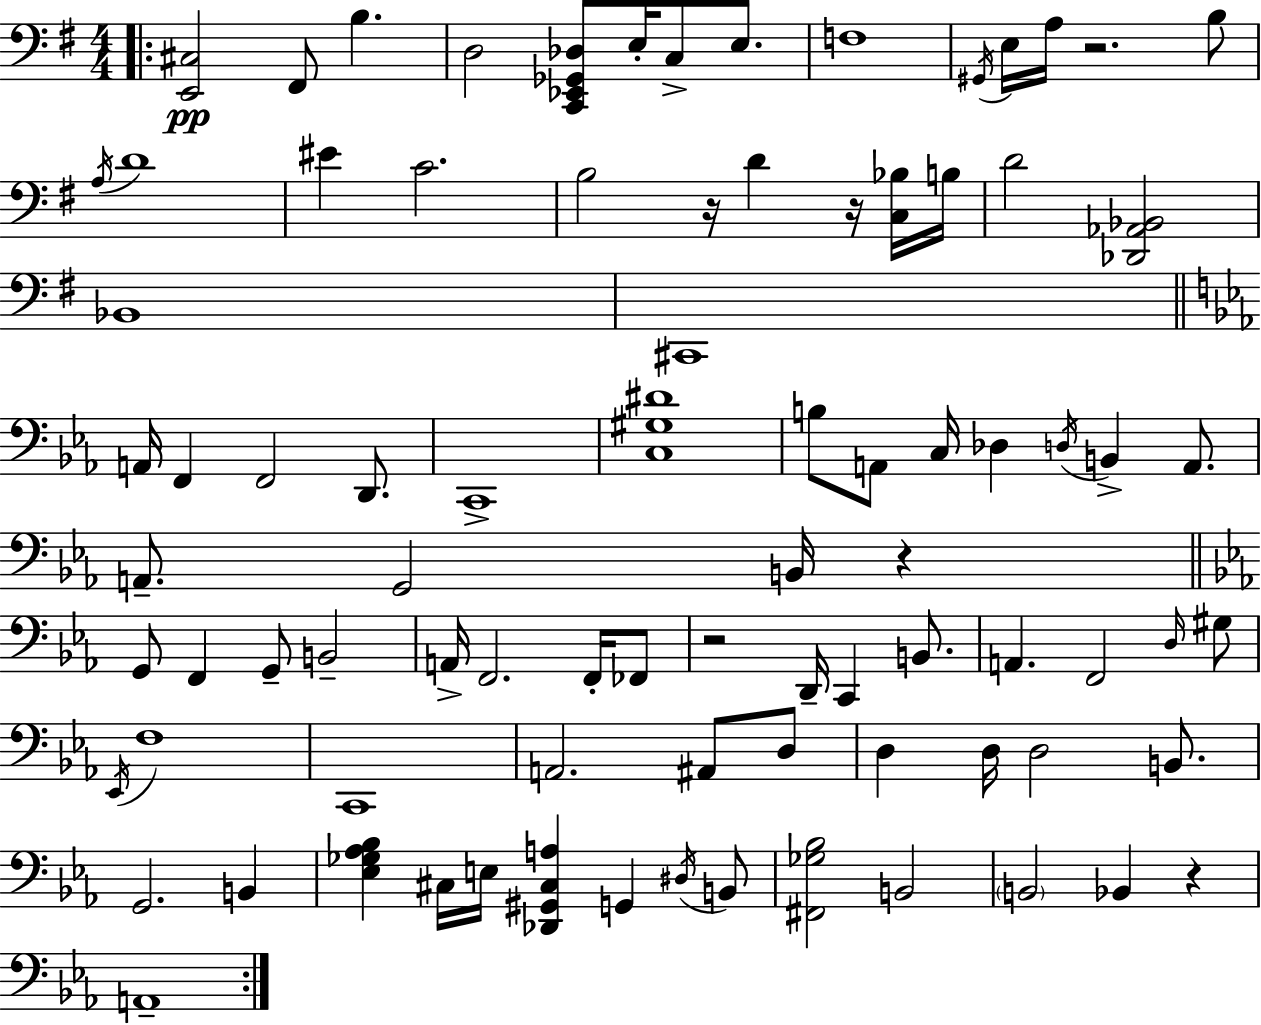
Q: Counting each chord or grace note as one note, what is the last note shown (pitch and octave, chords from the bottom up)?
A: A2